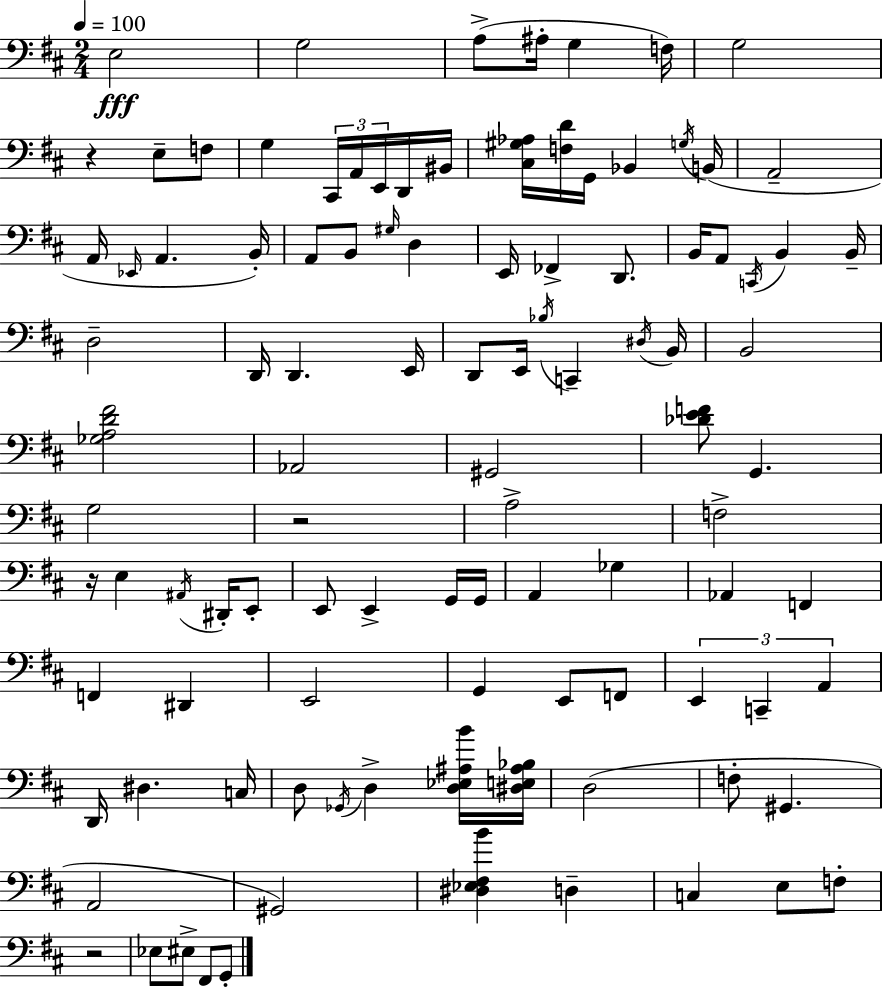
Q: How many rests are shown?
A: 4